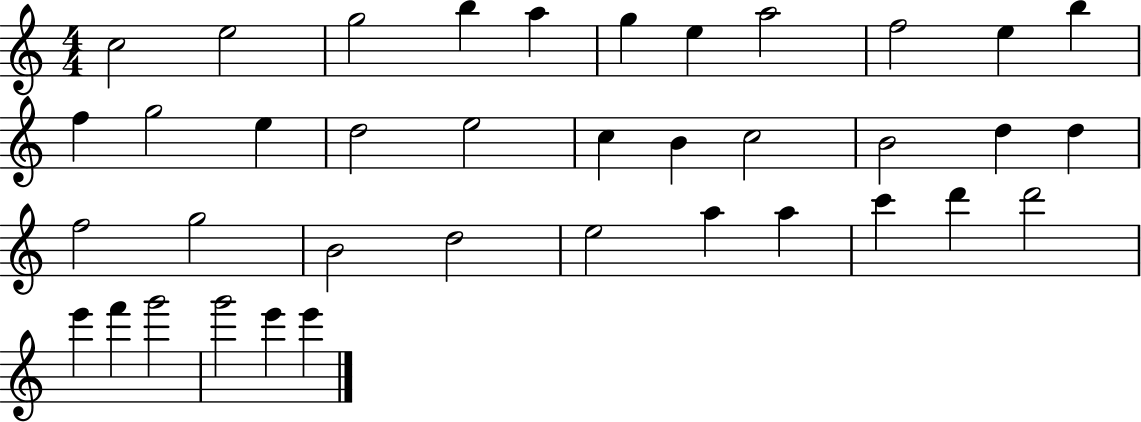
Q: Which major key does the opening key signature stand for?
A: C major